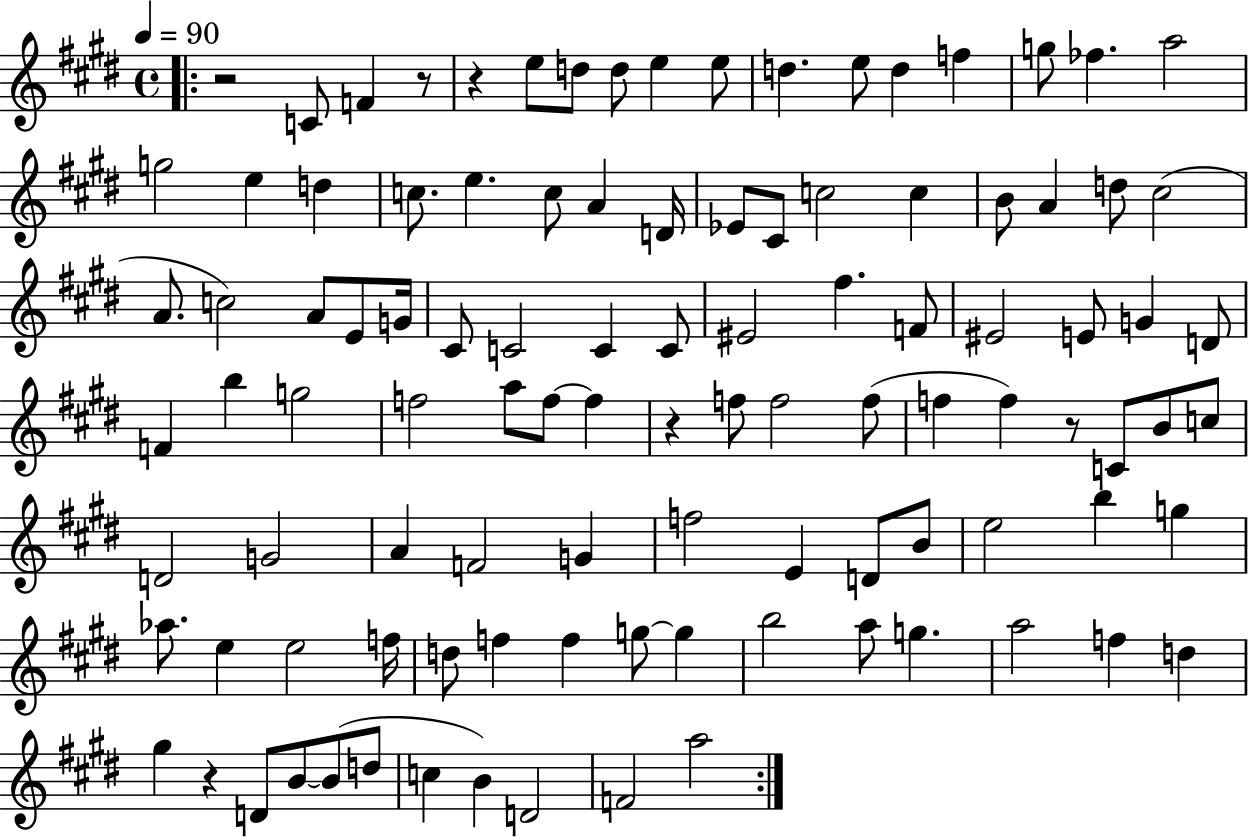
X:1
T:
M:C
L:1/8
Q:1/4=90
K:E
|: z4 =C =F2 z | z2 e =d =d e2 e | =d3 e =d2 =f2 | =g _f3 a4 |
=g4 e2 =d2 | =c3/2 e3 =c A2 =D/2 | _E C =c4 =c2 | B A2 =d (c4 |
A3/2 =c4) A E =G/2 | C =C4 =C2 =C | ^E4 f3 =F | ^E4 =E =G2 =D |
=F2 b2 =g4 | =f4 a =f- =f2 | z2 =f =f4 (=f | =f2 =f2) z =C B =c |
=D4 =G4 | A2 =F4 =G2 | =f4 E2 =D B | e4 b2 =g2 |
_a3/2 e2 e4 =f/2 | =d =f2 =f2 =g- =g2 | b4 a =g3 | a4 =f2 =d2 |
g2 z2 =D B- (B =d | =c2 B2) =D4 | =F4 a4 :|